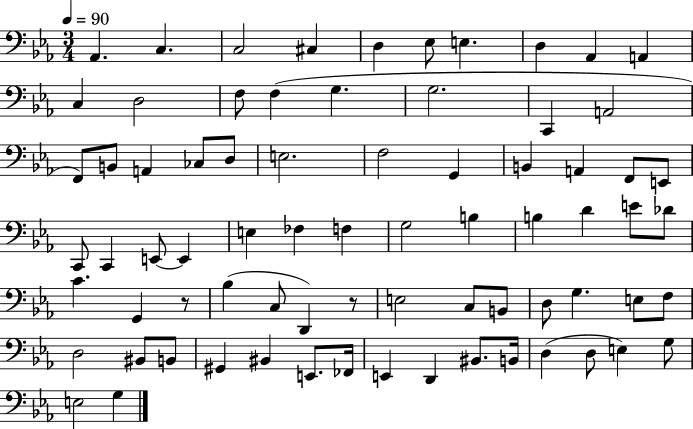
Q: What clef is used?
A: bass